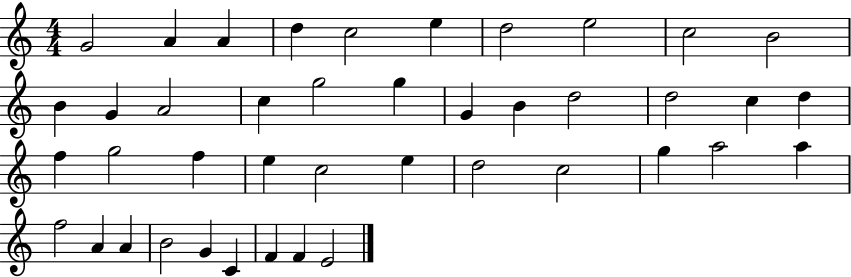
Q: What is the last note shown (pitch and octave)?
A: E4